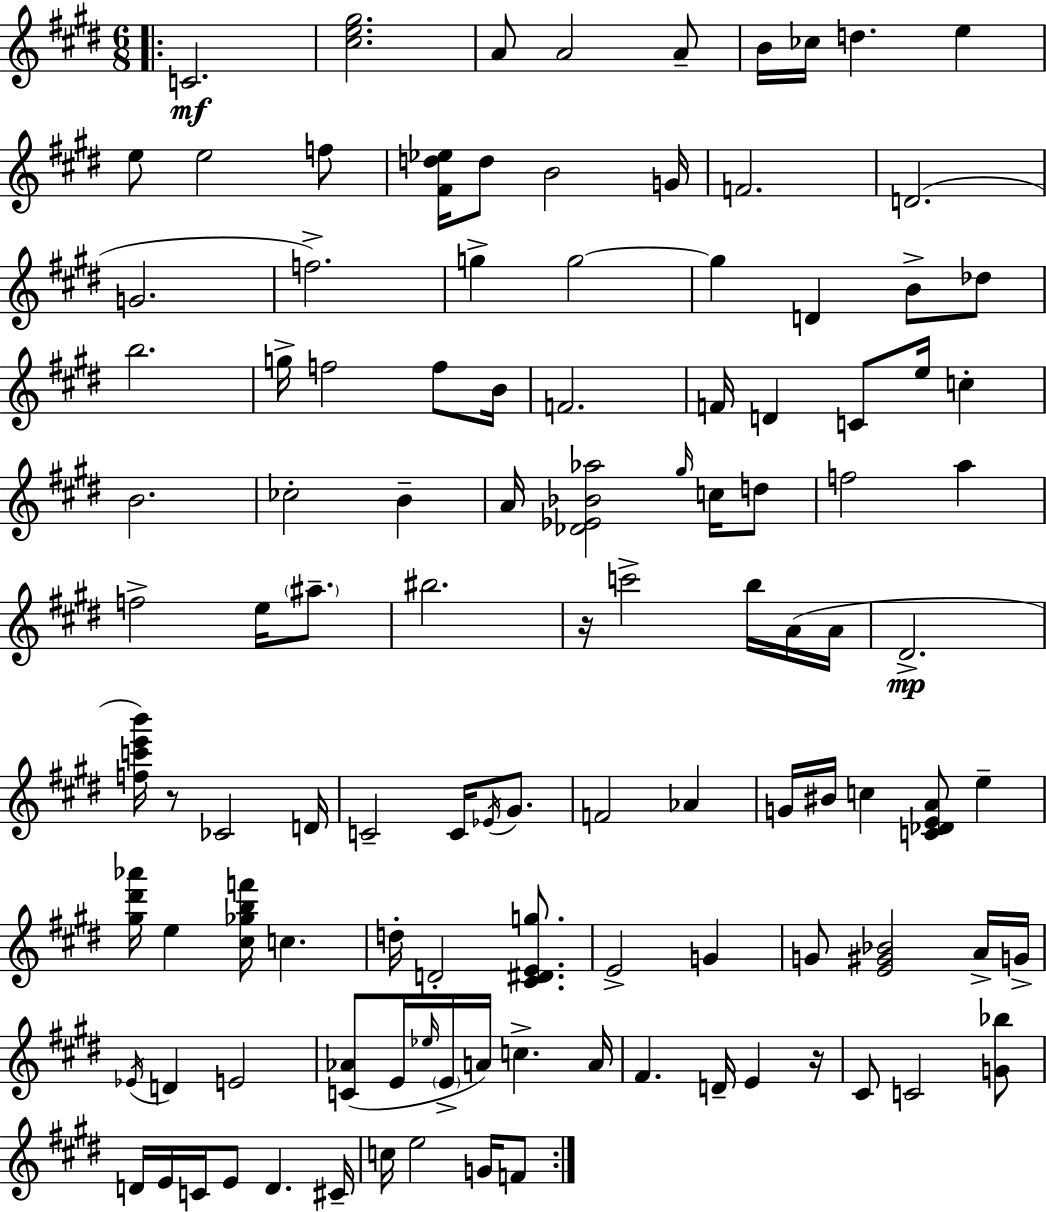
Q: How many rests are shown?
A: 3